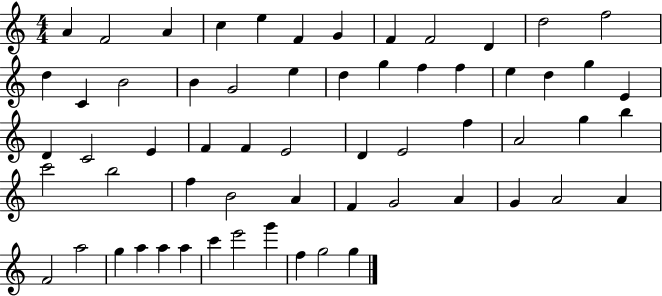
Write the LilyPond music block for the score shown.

{
  \clef treble
  \numericTimeSignature
  \time 4/4
  \key c \major
  a'4 f'2 a'4 | c''4 e''4 f'4 g'4 | f'4 f'2 d'4 | d''2 f''2 | \break d''4 c'4 b'2 | b'4 g'2 e''4 | d''4 g''4 f''4 f''4 | e''4 d''4 g''4 e'4 | \break d'4 c'2 e'4 | f'4 f'4 e'2 | d'4 e'2 f''4 | a'2 g''4 b''4 | \break c'''2 b''2 | f''4 b'2 a'4 | f'4 g'2 a'4 | g'4 a'2 a'4 | \break f'2 a''2 | g''4 a''4 a''4 a''4 | c'''4 e'''2 g'''4 | f''4 g''2 g''4 | \break \bar "|."
}